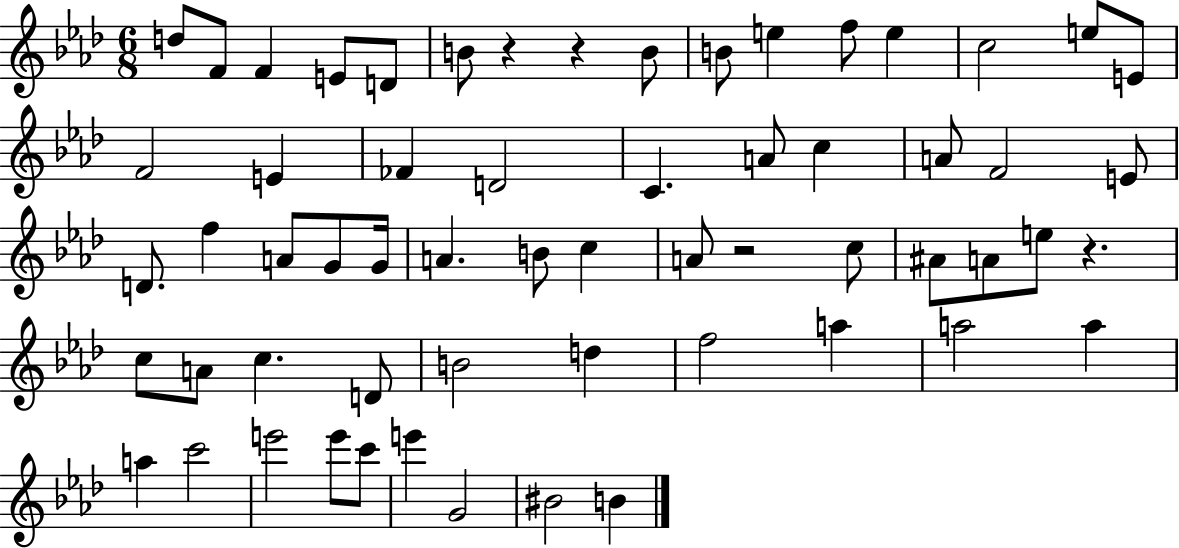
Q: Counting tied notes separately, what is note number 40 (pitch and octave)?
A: C5